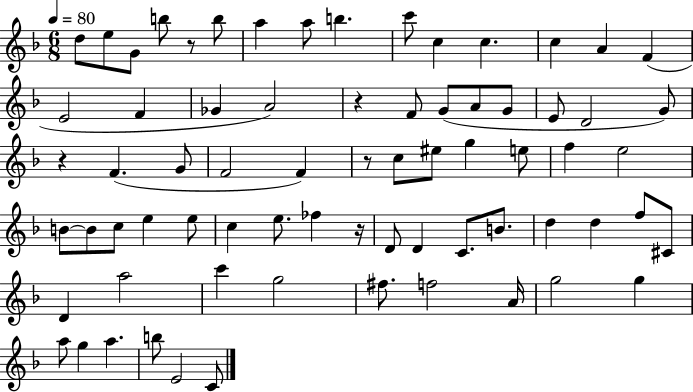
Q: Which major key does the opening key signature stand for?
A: F major